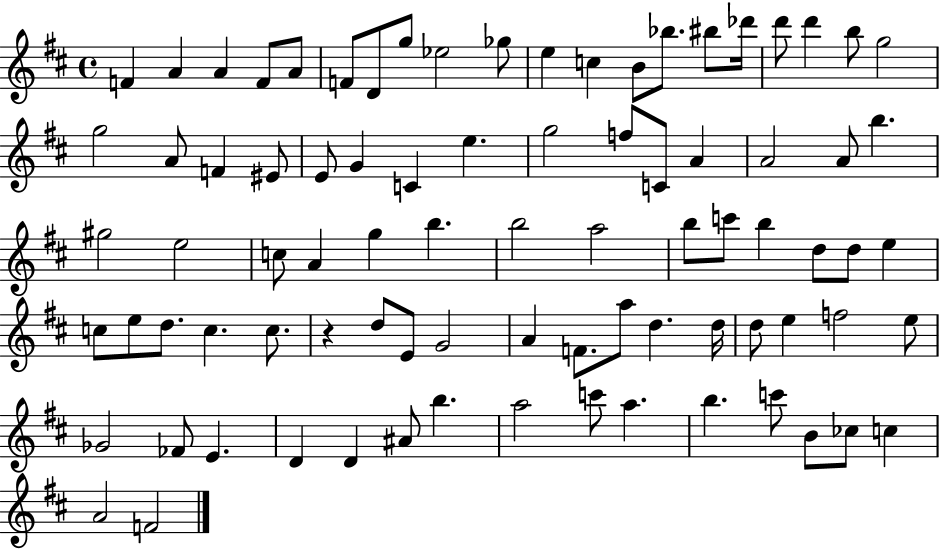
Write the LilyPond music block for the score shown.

{
  \clef treble
  \time 4/4
  \defaultTimeSignature
  \key d \major
  f'4 a'4 a'4 f'8 a'8 | f'8 d'8 g''8 ees''2 ges''8 | e''4 c''4 b'8 bes''8. bis''8 des'''16 | d'''8 d'''4 b''8 g''2 | \break g''2 a'8 f'4 eis'8 | e'8 g'4 c'4 e''4. | g''2 f''8 c'8 a'4 | a'2 a'8 b''4. | \break gis''2 e''2 | c''8 a'4 g''4 b''4. | b''2 a''2 | b''8 c'''8 b''4 d''8 d''8 e''4 | \break c''8 e''8 d''8. c''4. c''8. | r4 d''8 e'8 g'2 | a'4 f'8. a''8 d''4. d''16 | d''8 e''4 f''2 e''8 | \break ges'2 fes'8 e'4. | d'4 d'4 ais'8 b''4. | a''2 c'''8 a''4. | b''4. c'''8 b'8 ces''8 c''4 | \break a'2 f'2 | \bar "|."
}